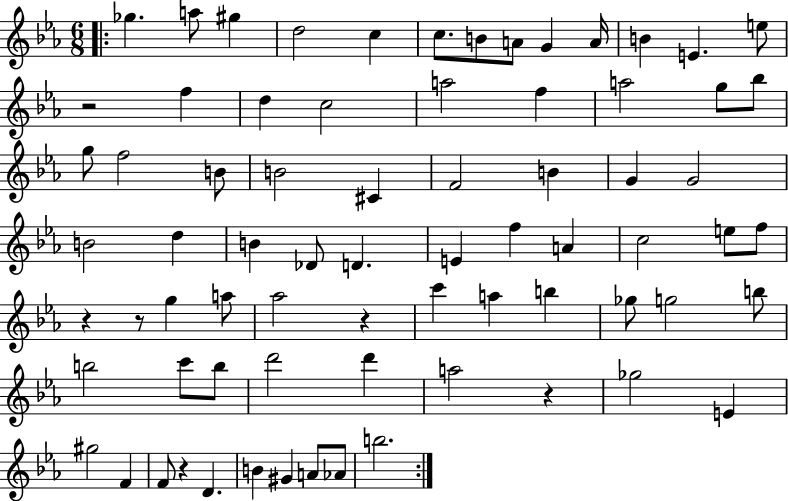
Gb5/q. A5/e G#5/q D5/h C5/q C5/e. B4/e A4/e G4/q A4/s B4/q E4/q. E5/e R/h F5/q D5/q C5/h A5/h F5/q A5/h G5/e Bb5/e G5/e F5/h B4/e B4/h C#4/q F4/h B4/q G4/q G4/h B4/h D5/q B4/q Db4/e D4/q. E4/q F5/q A4/q C5/h E5/e F5/e R/q R/e G5/q A5/e Ab5/h R/q C6/q A5/q B5/q Gb5/e G5/h B5/e B5/h C6/e B5/e D6/h D6/q A5/h R/q Gb5/h E4/q G#5/h F4/q F4/e R/q D4/q. B4/q G#4/q A4/e Ab4/e B5/h.